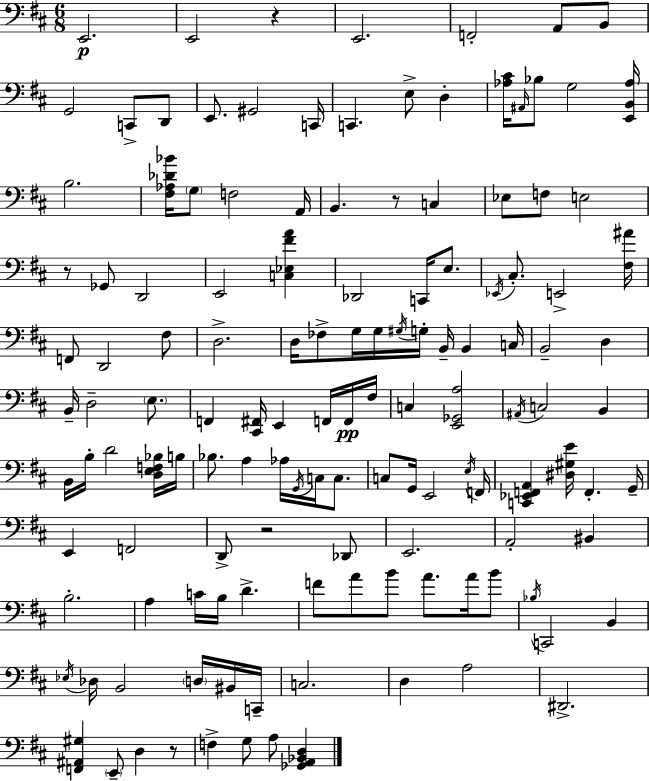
{
  \clef bass
  \numericTimeSignature
  \time 6/8
  \key d \major
  e,2.\p | e,2 r4 | e,2. | f,2-. a,8 b,8 | \break g,2 c,8-> d,8 | e,8. gis,2 c,16 | c,4. e8-> d4-. | <aes cis'>16 \grace { ais,16 } bes8 g2 <e, b, aes>16 | \break b2. | <fis aes des' bes'>16 \parenthesize g8 f2 a,16 | b,4. r8 c4 | ees8 f8 e2 | \break r8 ges,8 d,2 | e,2 <c ees fis' a'>4 | des,2 c,16 e8. | \acciaccatura { ees,16 } cis8.-. e,2-> <fis ais'>16 | \break f,8 d,2 fis8 | d2.-> | d16 fes8-> g16 g16 \acciaccatura { gis16 } g16-. b,16-- b,4 c16 | b,2-- d4 | \break b,16-- d2-- \parenthesize e8. | f,4 <cis, fis,>16 e,4 f,16 f,16\pp fis16 | c4 <e, ges, a>2 | \acciaccatura { ais,16 } c2 b,4 | \break b,16 b16-. d'2 <d e f bes>16 b16 | bes8. a4 aes16 \acciaccatura { g,16 } c16 c8. | c8 g,16 e,2 \acciaccatura { e16 } f,16 | <c, ees, f, a,>4 <dis gis e'>16 f,4.-. g,16-- | \break e,4 f,2 | d,8-> r2 des,8 | e,2. | a,2-. bis,4 | \break b2.-. | a4 c'16 b16 d'4.-> | f'8 a'8 b'8 a'8. a'16 b'8 | \acciaccatura { bes16 } c,2 b,4 | \break \acciaccatura { ees16 } des16 b,2 \parenthesize d16 bis,16 c,16-- | c2. | d4 a2 | dis,2.-> | \break <f, ais, gis>4 \parenthesize e,8-- d4 r8 | f4-> g8 a8 <ges, a, bes, d>4 | \bar "|."
}